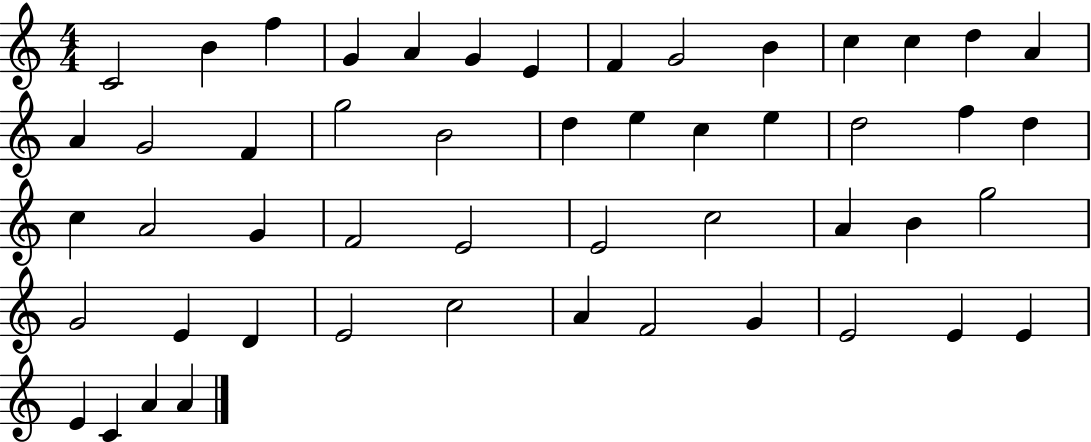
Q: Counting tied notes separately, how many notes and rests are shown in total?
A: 51